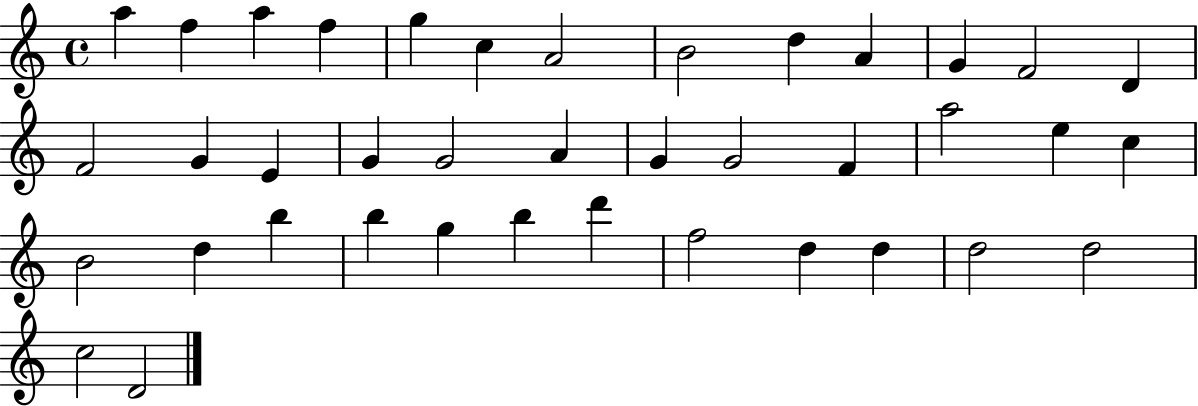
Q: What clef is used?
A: treble